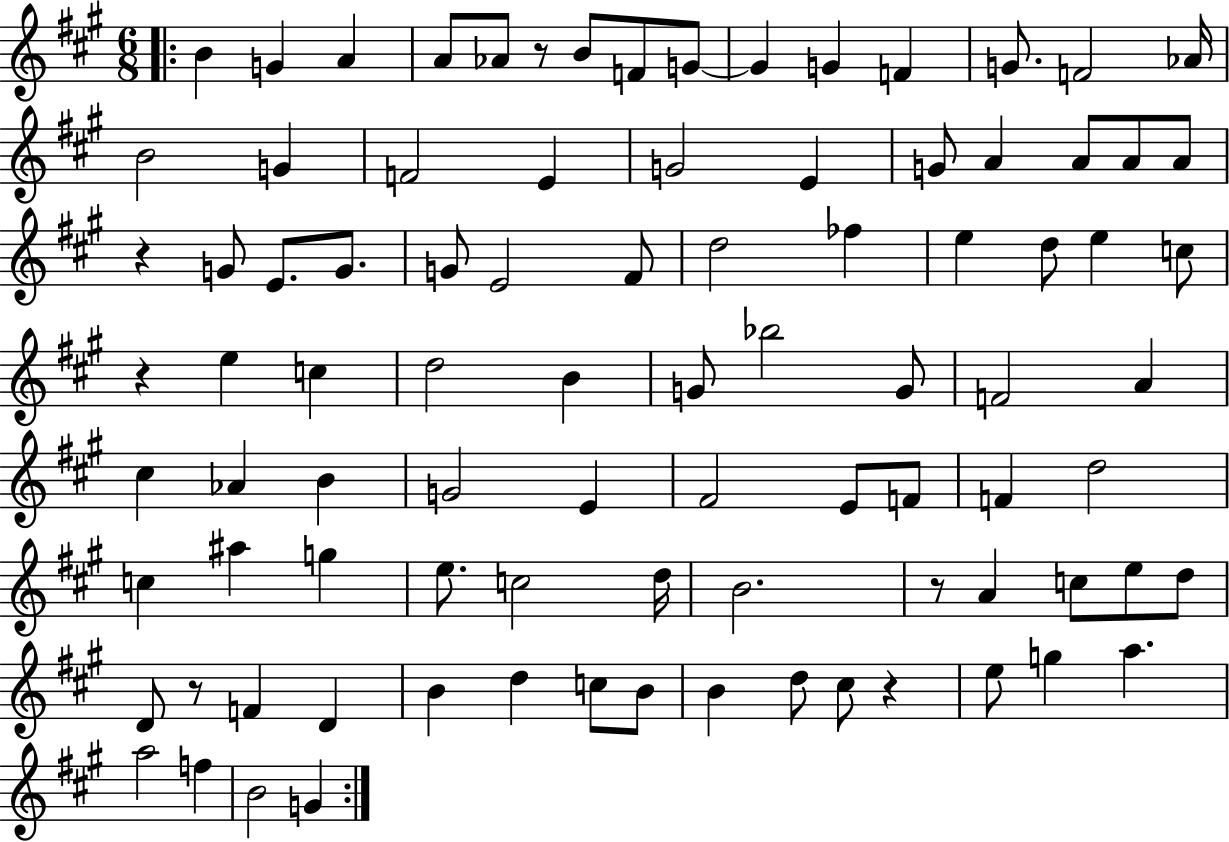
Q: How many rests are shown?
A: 6